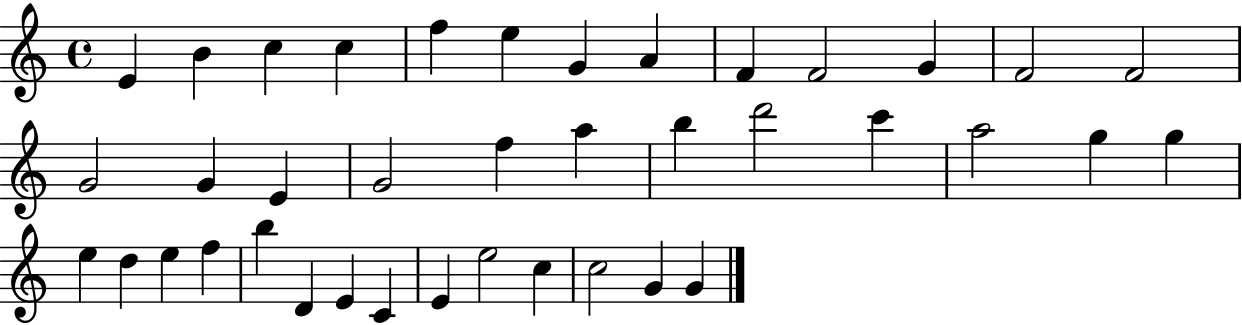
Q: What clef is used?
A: treble